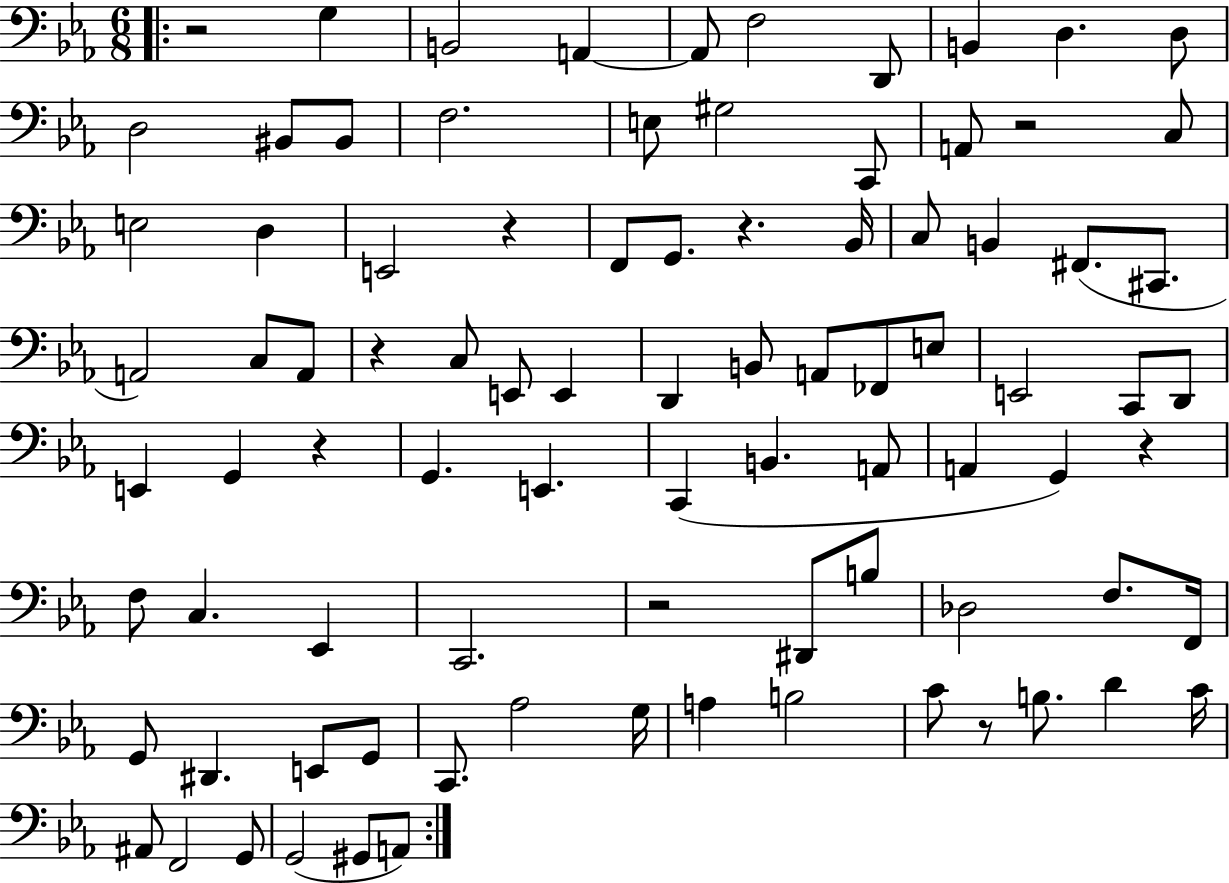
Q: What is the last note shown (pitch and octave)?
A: A2